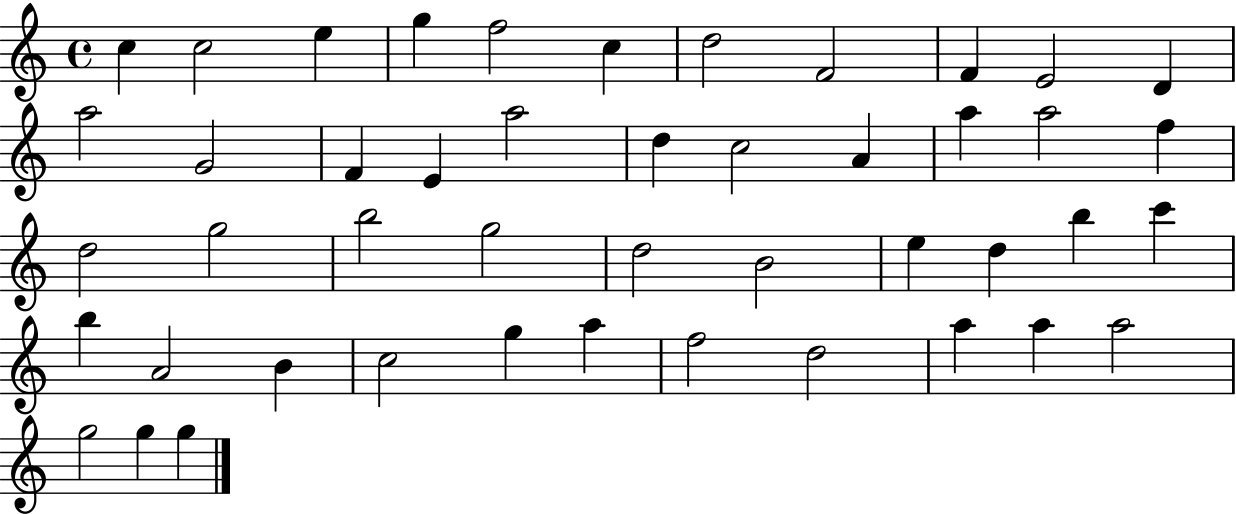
X:1
T:
M:C
L:1/8
K:C
c2 c4 e2 | g2 f4 c2 | d4 F4 | F2 E4 D2 |
a4 G4 | F2 E2 a4 | d2 c4 A2 | a2 a4 f2 |
d4 g4 | b4 g4 | d4 B4 | e2 d2 b2 c'2 |
b2 A4 B2 | c4 g2 a2 | f4 d4 | a2 a2 a4 |
g4 g2 g2 |]